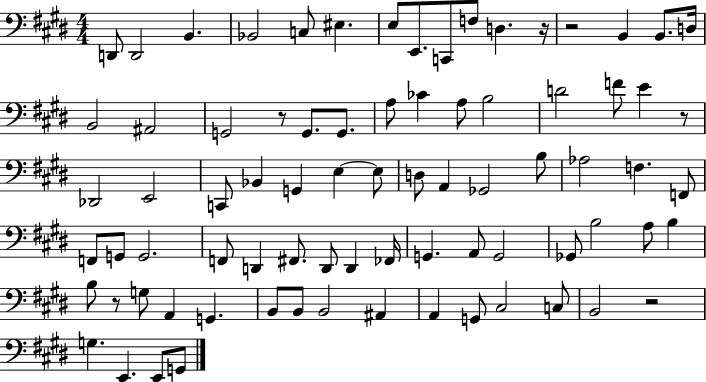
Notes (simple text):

D2/e D2/h B2/q. Bb2/h C3/e E#3/q. E3/e E2/e. C2/e F3/e D3/q. R/s R/h B2/q B2/e. D3/s B2/h A#2/h G2/h R/e G2/e. G2/e. A3/e Cb4/q A3/e B3/h D4/h F4/e E4/q R/e Db2/h E2/h C2/e Bb2/q G2/q E3/q E3/e D3/e A2/q Gb2/h B3/e Ab3/h F3/q. F2/e F2/e G2/e G2/h. F2/e D2/q F#2/e. D2/e D2/q Fb2/s G2/q. A2/e G2/h Gb2/e B3/h A3/e B3/q B3/e R/e G3/e A2/q G2/q. B2/e B2/e B2/h A#2/q A2/q G2/e C#3/h C3/e B2/h R/h G3/q. E2/q. E2/e G2/e